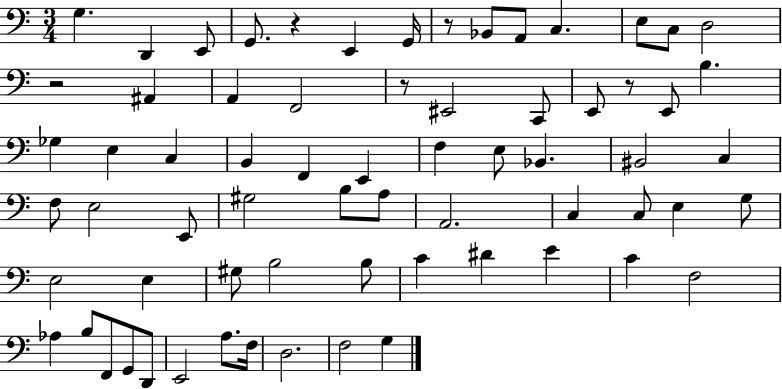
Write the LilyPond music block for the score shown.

{
  \clef bass
  \numericTimeSignature
  \time 3/4
  \key c \major
  g4. d,4 e,8 | g,8. r4 e,4 g,16 | r8 bes,8 a,8 c4. | e8 c8 d2 | \break r2 ais,4 | a,4 f,2 | r8 eis,2 c,8 | e,8 r8 e,8 b4. | \break ges4 e4 c4 | b,4 f,4 e,4 | f4 e8 bes,4. | bis,2 c4 | \break f8 e2 e,8 | gis2 b8 a8 | a,2. | c4 c8 e4 g8 | \break e2 e4 | gis8 b2 b8 | c'4 dis'4 e'4 | c'4 f2 | \break aes4 b8 f,8 g,8 d,8 | e,2 a8. f16 | d2. | f2 g4 | \break \bar "|."
}